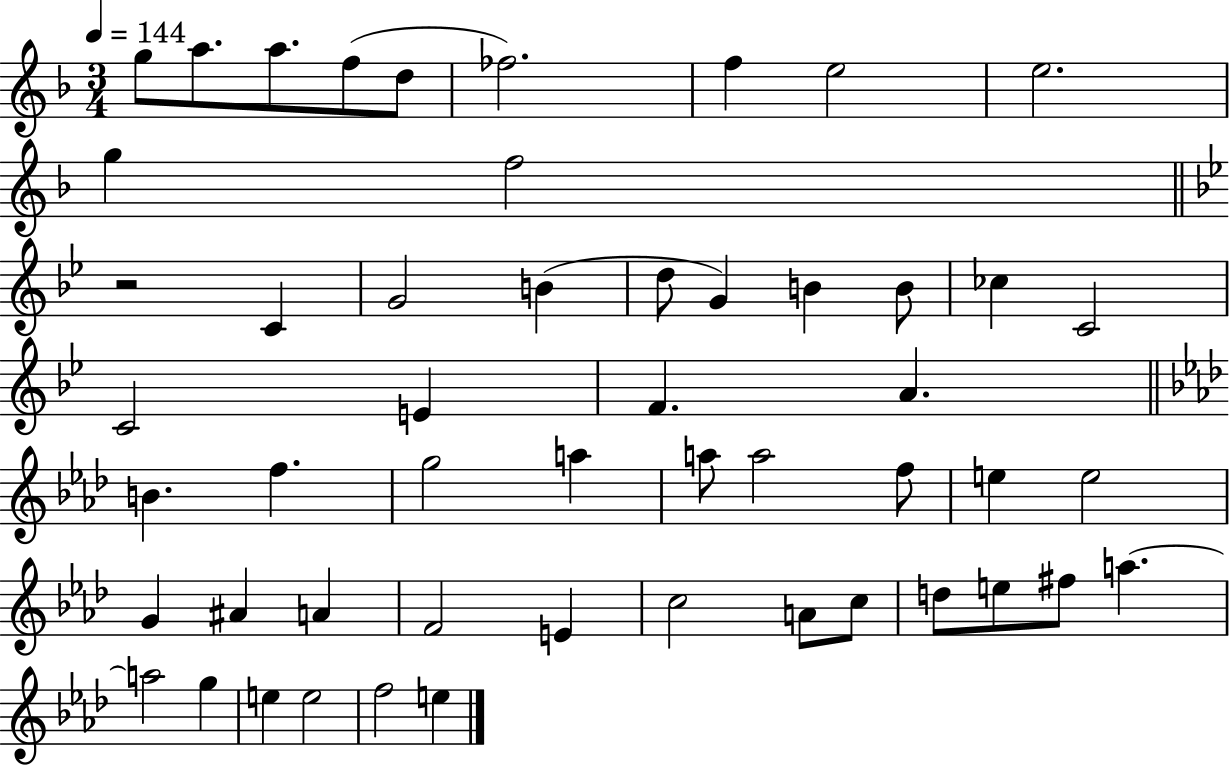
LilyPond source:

{
  \clef treble
  \numericTimeSignature
  \time 3/4
  \key f \major
  \tempo 4 = 144
  g''8 a''8. a''8. f''8( d''8 | fes''2.) | f''4 e''2 | e''2. | \break g''4 f''2 | \bar "||" \break \key bes \major r2 c'4 | g'2 b'4( | d''8 g'4) b'4 b'8 | ces''4 c'2 | \break c'2 e'4 | f'4. a'4. | \bar "||" \break \key aes \major b'4. f''4. | g''2 a''4 | a''8 a''2 f''8 | e''4 e''2 | \break g'4 ais'4 a'4 | f'2 e'4 | c''2 a'8 c''8 | d''8 e''8 fis''8 a''4.~ | \break a''2 g''4 | e''4 e''2 | f''2 e''4 | \bar "|."
}